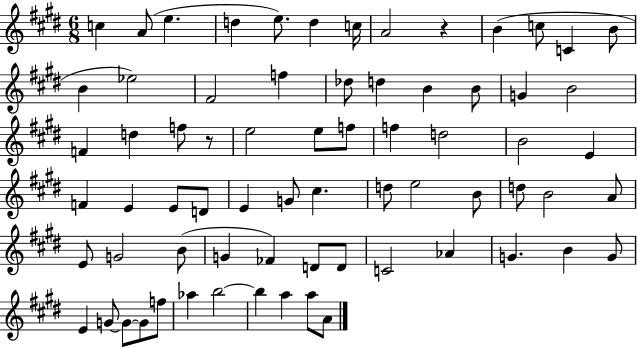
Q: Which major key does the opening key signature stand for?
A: E major